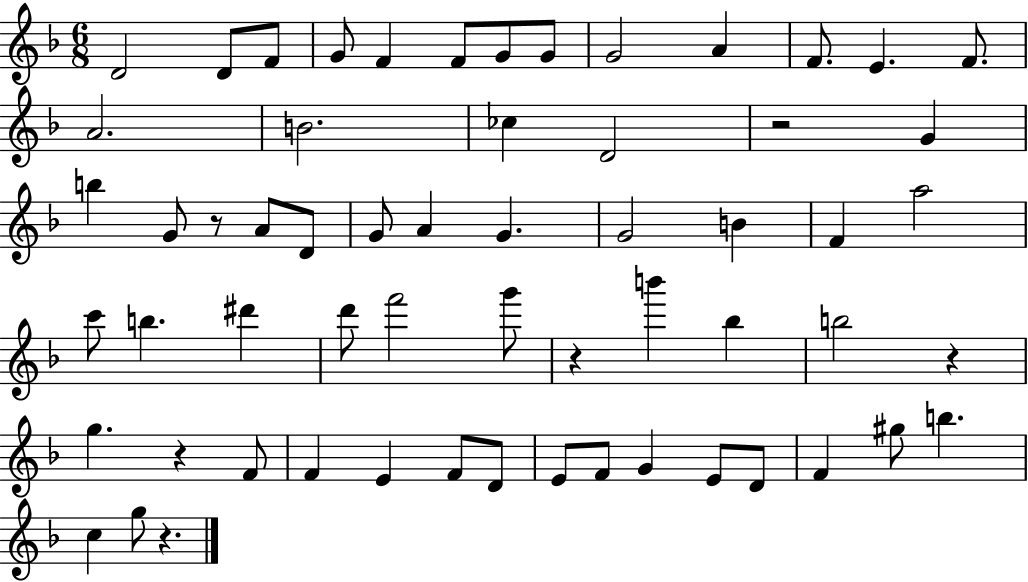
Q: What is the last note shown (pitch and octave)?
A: G5